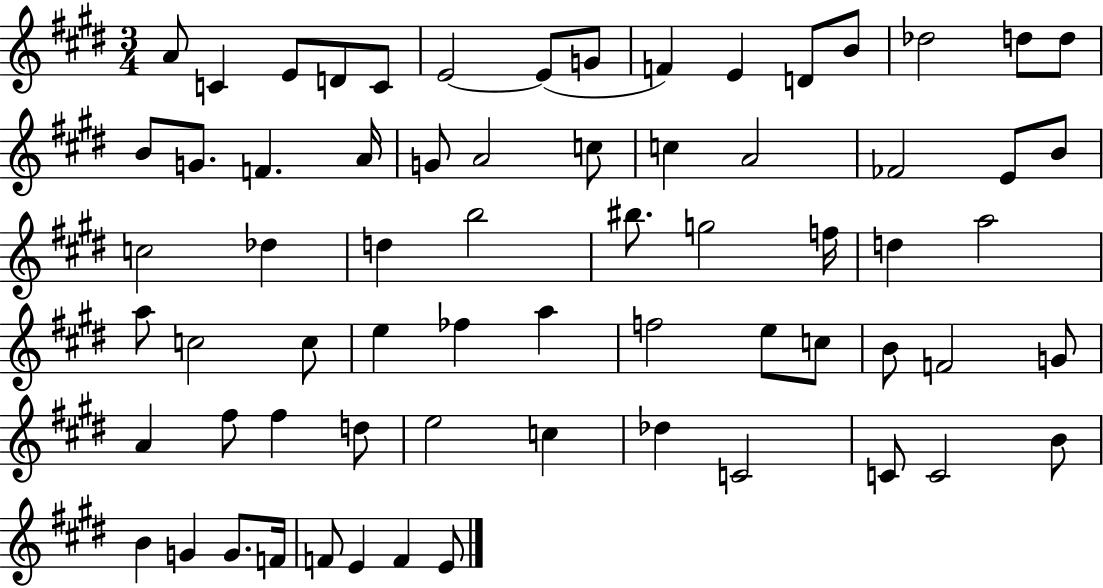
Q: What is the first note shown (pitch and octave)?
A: A4